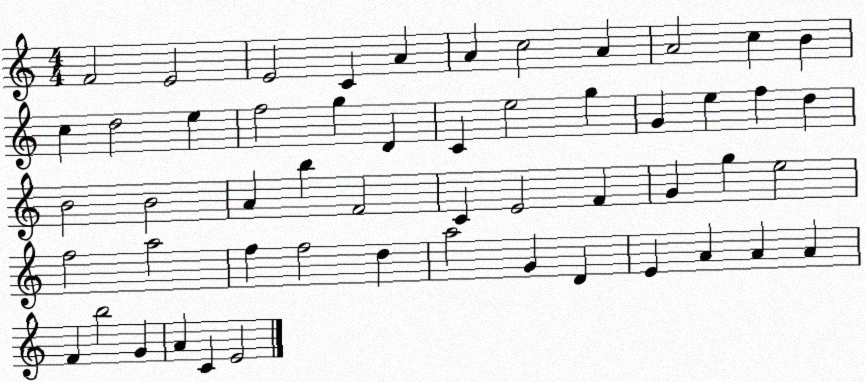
X:1
T:
M:4/4
L:1/8
K:C
F4 E4 | E4 C2 A2 | A2 c4 A2 | A4 c2 B2 |
c2 d4 e2 | f4 g2 D2 | C2 e4 g2 | G2 e2 f2 d2 |
B4 B4 | A2 b2 F4 | C2 E4 F2 | G2 g2 e4 |
f4 a4 | f2 f4 d2 | a4 G2 D2 | E2 A2 A2 A2 |
F2 b4 G2 | A2 C2 E4 |]